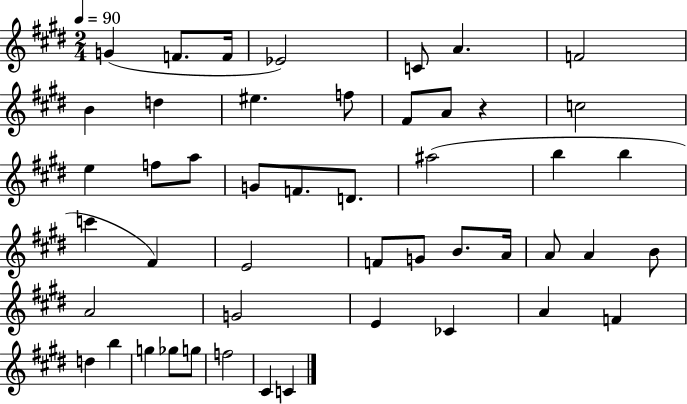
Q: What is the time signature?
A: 2/4